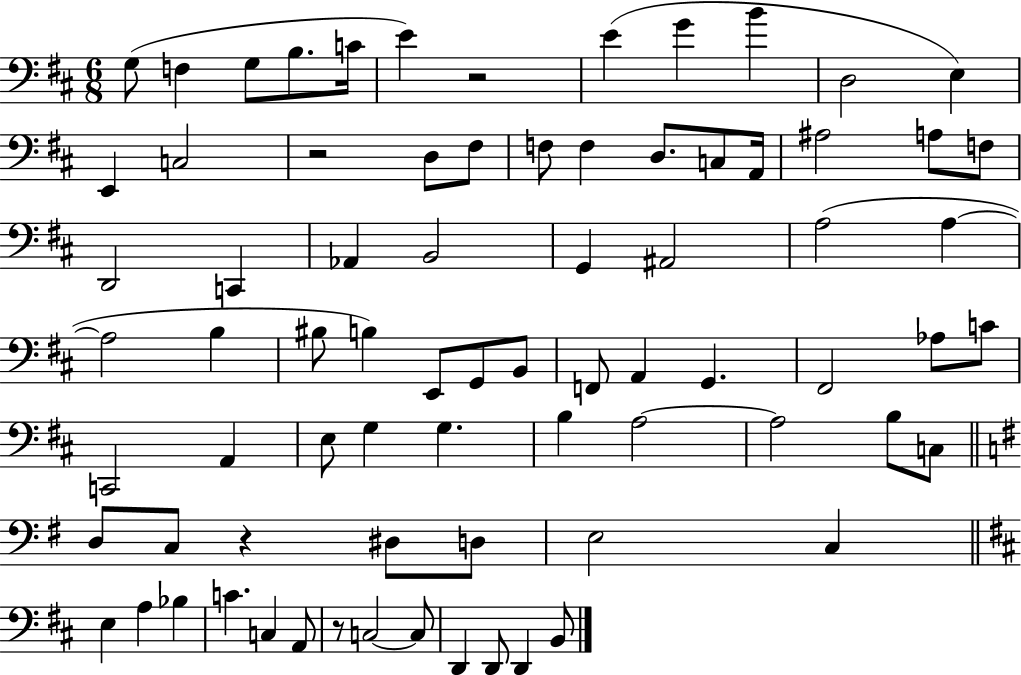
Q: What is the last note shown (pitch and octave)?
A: B2